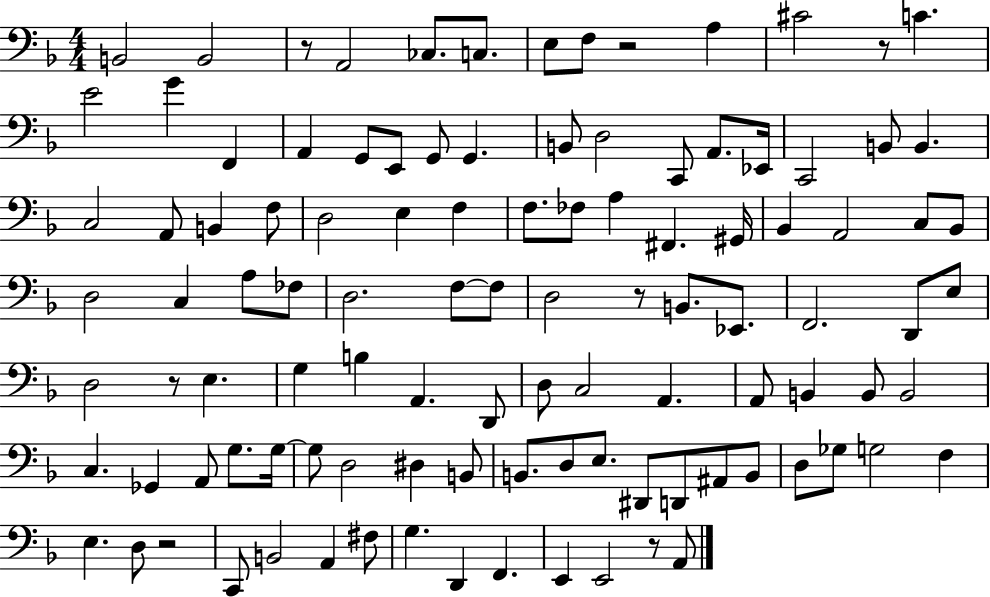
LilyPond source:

{
  \clef bass
  \numericTimeSignature
  \time 4/4
  \key f \major
  b,2 b,2 | r8 a,2 ces8. c8. | e8 f8 r2 a4 | cis'2 r8 c'4. | \break e'2 g'4 f,4 | a,4 g,8 e,8 g,8 g,4. | b,8 d2 c,8 a,8. ees,16 | c,2 b,8 b,4. | \break c2 a,8 b,4 f8 | d2 e4 f4 | f8. fes8 a4 fis,4. gis,16 | bes,4 a,2 c8 bes,8 | \break d2 c4 a8 fes8 | d2. f8~ f8 | d2 r8 b,8. ees,8. | f,2. d,8 e8 | \break d2 r8 e4. | g4 b4 a,4. d,8 | d8 c2 a,4. | a,8 b,4 b,8 b,2 | \break c4. ges,4 a,8 g8. g16~ | g8 d2 dis4 b,8 | b,8. d8 e8. dis,8 d,8 ais,8 b,8 | d8 ges8 g2 f4 | \break e4. d8 r2 | c,8 b,2 a,4 fis8 | g4. d,4 f,4. | e,4 e,2 r8 a,8 | \break \bar "|."
}